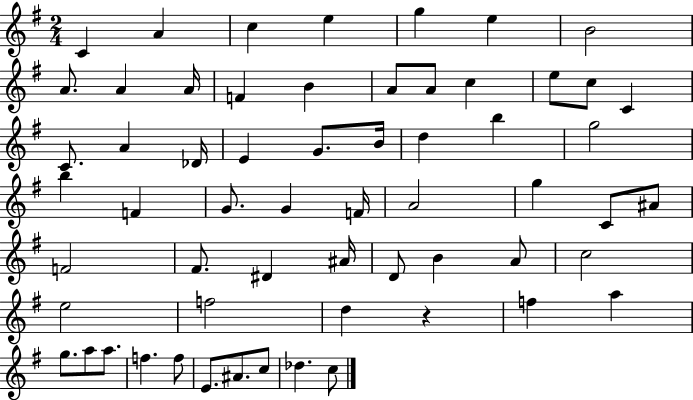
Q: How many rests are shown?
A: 1